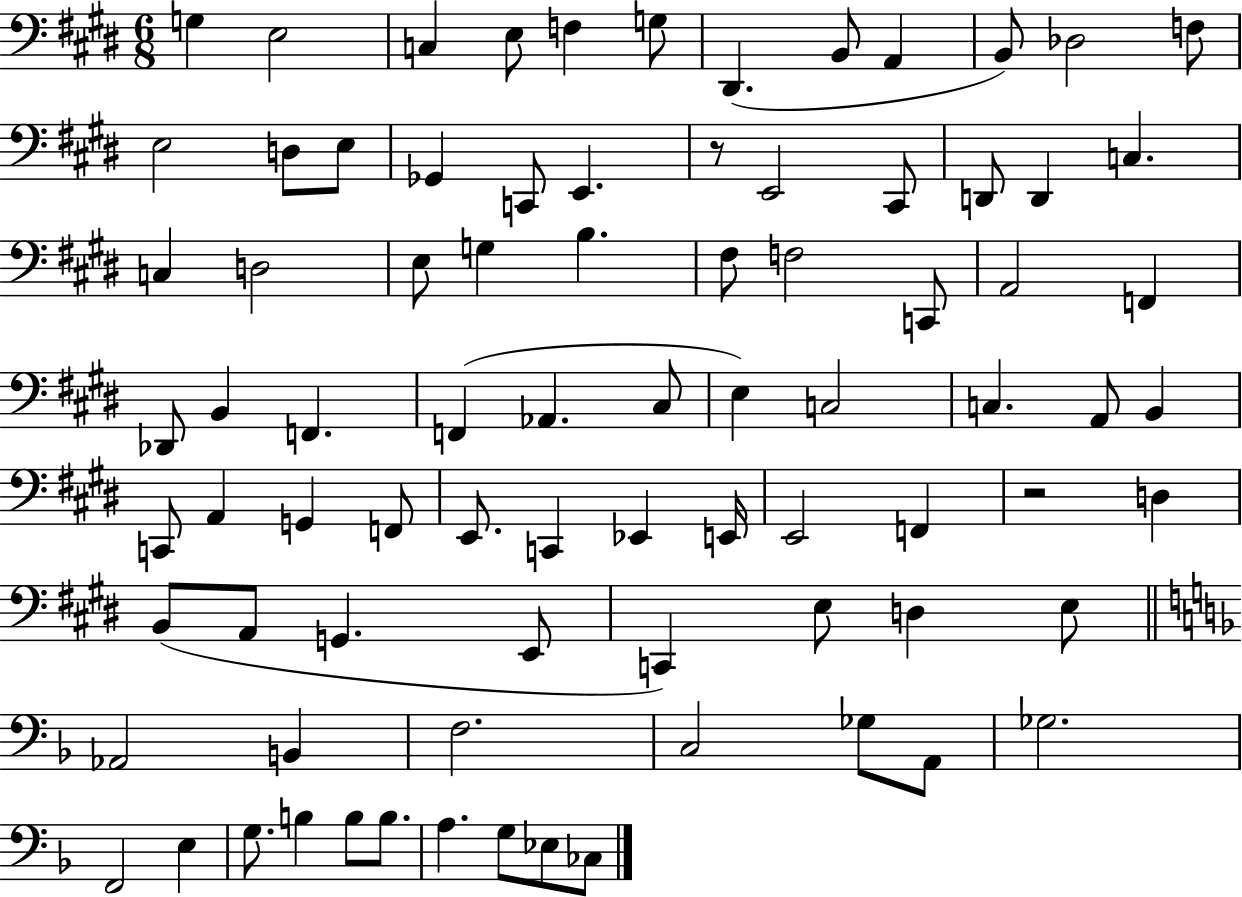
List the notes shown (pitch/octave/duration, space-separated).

G3/q E3/h C3/q E3/e F3/q G3/e D#2/q. B2/e A2/q B2/e Db3/h F3/e E3/h D3/e E3/e Gb2/q C2/e E2/q. R/e E2/h C#2/e D2/e D2/q C3/q. C3/q D3/h E3/e G3/q B3/q. F#3/e F3/h C2/e A2/h F2/q Db2/e B2/q F2/q. F2/q Ab2/q. C#3/e E3/q C3/h C3/q. A2/e B2/q C2/e A2/q G2/q F2/e E2/e. C2/q Eb2/q E2/s E2/h F2/q R/h D3/q B2/e A2/e G2/q. E2/e C2/q E3/e D3/q E3/e Ab2/h B2/q F3/h. C3/h Gb3/e A2/e Gb3/h. F2/h E3/q G3/e. B3/q B3/e B3/e. A3/q. G3/e Eb3/e Cb3/e